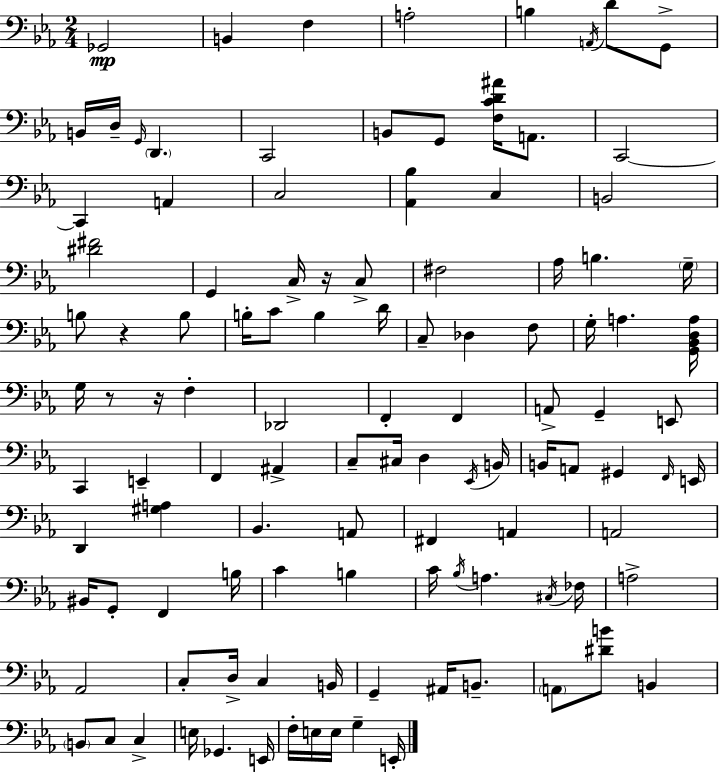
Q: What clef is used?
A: bass